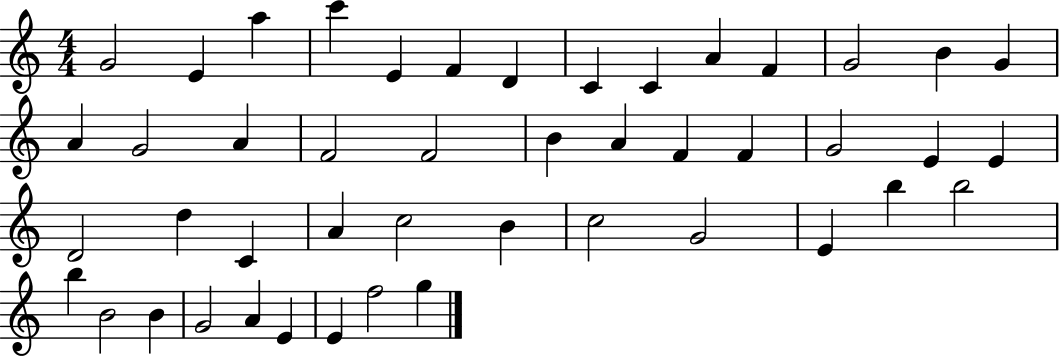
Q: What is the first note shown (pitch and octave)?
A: G4